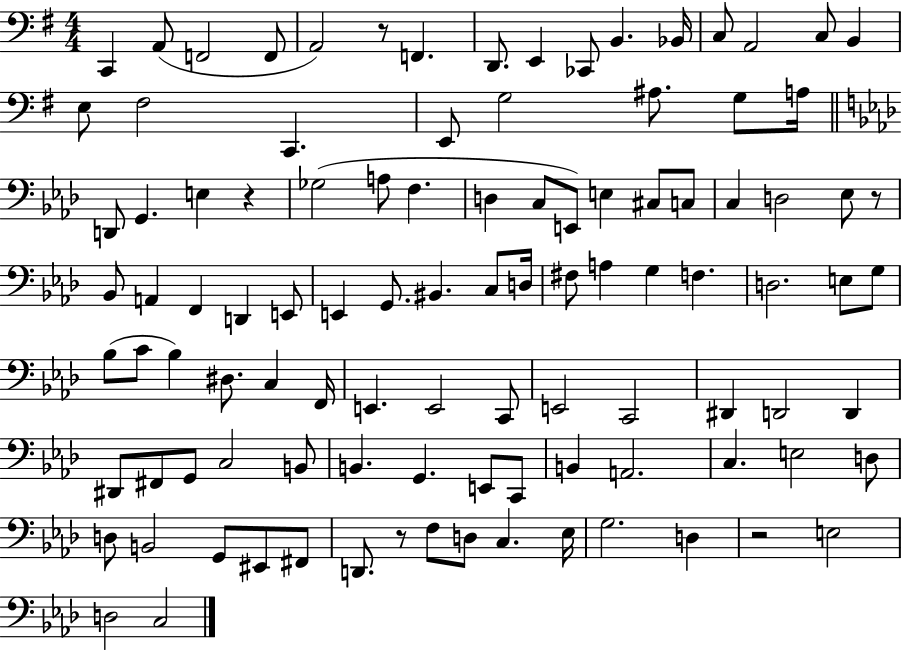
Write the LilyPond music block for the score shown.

{
  \clef bass
  \numericTimeSignature
  \time 4/4
  \key g \major
  c,4 a,8( f,2 f,8 | a,2) r8 f,4. | d,8. e,4 ces,8 b,4. bes,16 | c8 a,2 c8 b,4 | \break e8 fis2 c,4. | e,8 g2 ais8. g8 a16 | \bar "||" \break \key aes \major d,8 g,4. e4 r4 | ges2( a8 f4. | d4 c8 e,8) e4 cis8 c8 | c4 d2 ees8 r8 | \break bes,8 a,4 f,4 d,4 e,8 | e,4 g,8. bis,4. c8 d16 | fis8 a4 g4 f4. | d2. e8 g8 | \break bes8( c'8 bes4) dis8. c4 f,16 | e,4. e,2 c,8 | e,2 c,2 | dis,4 d,2 d,4 | \break dis,8 fis,8 g,8 c2 b,8 | b,4. g,4. e,8 c,8 | b,4 a,2. | c4. e2 d8 | \break d8 b,2 g,8 eis,8 fis,8 | d,8. r8 f8 d8 c4. ees16 | g2. d4 | r2 e2 | \break d2 c2 | \bar "|."
}